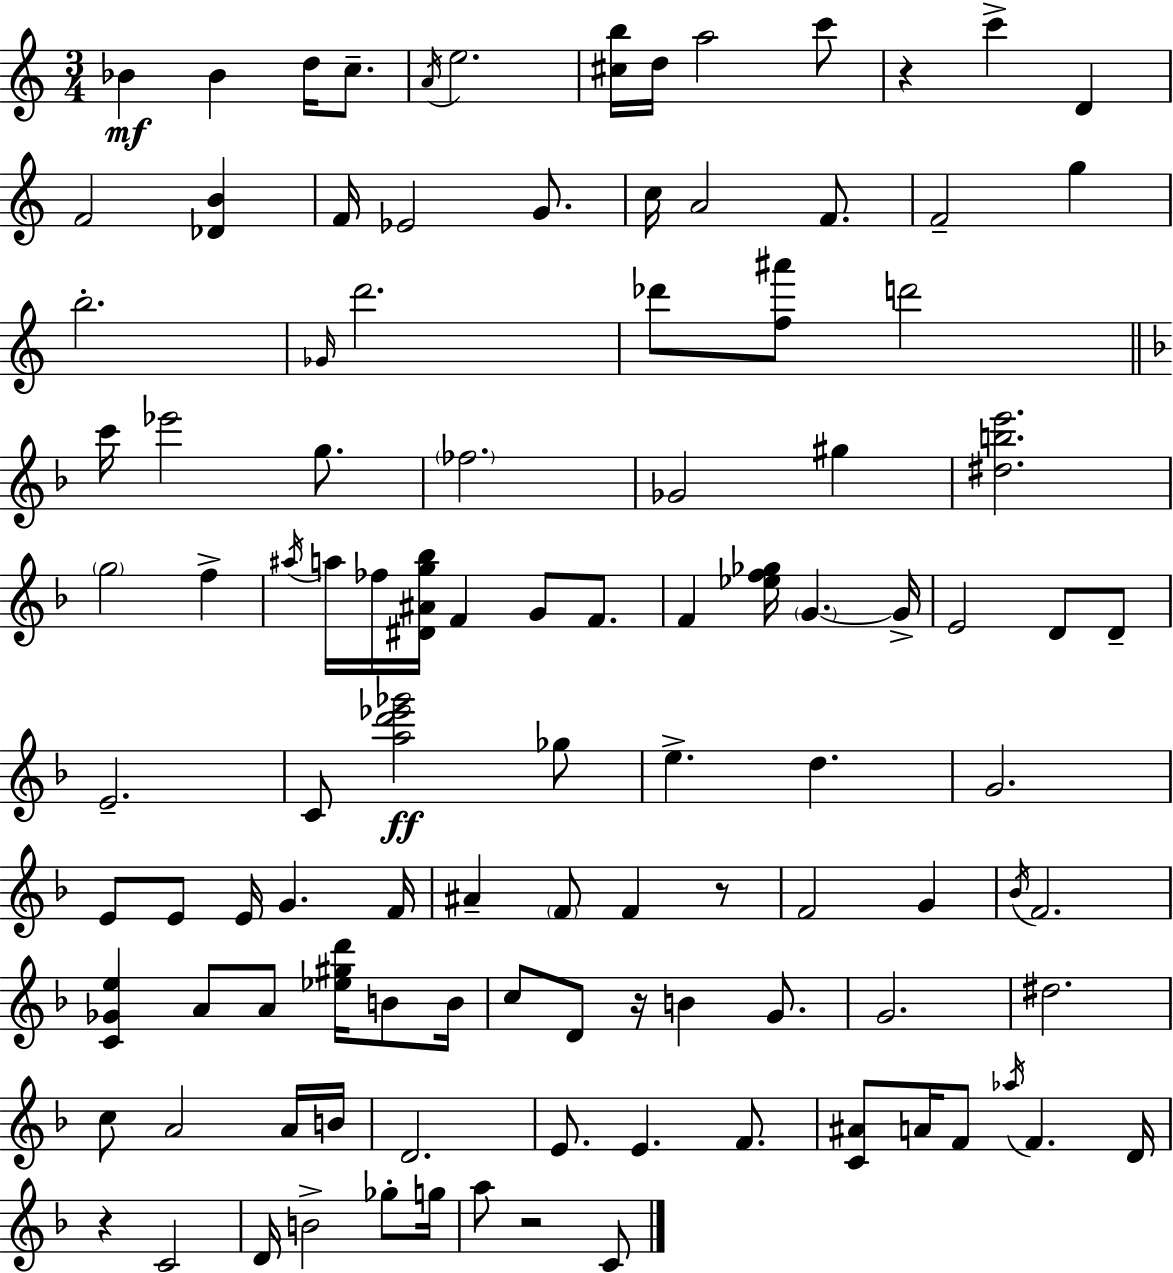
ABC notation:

X:1
T:
M:3/4
L:1/8
K:Am
!mf!_B2 _B2 d/2 !tenuto!c3/2 | {/A/2} e6 | [^cb]/2 d/2 a4 =c' | z2 !accent!c'2 D2 |
F4 [_DB]2 | F/2 _E4 G3/2 | c/2 A4 F3/2 | !tenuto!F4 g2 |
.b6 | {_G/2} d'6 | _d' [f^a'] =d'4 ||
K:F
c'/2 _e'4 g3/2 | _f6 | _G4 ^g2 | [^d=be']6 |
g4 !accent!f2 | {/^a/2} =a/2 _f/2 [^D^Agb]/2 =F2 G =F3/2 | F2 [_ef_g]/2 =G3- !accent!=G/2 | E4 D !tenuto!D |
!tenuto!E6 | C !ff![ad'_e'_g']4 _g | !accent!e3 d3 | G6 |
E E E/2 G3 F/2 | !tenuto!^A2 F F2 z | F4 G2 | {/B/2} F6 |
[C_Ge]2 A A [_e^gd']/2 =B =B/2 | c D z/2 =B2 G3/2 | G6 | ^d6 |
c A4 A/2 =B/2 | D6 | E3/2 E3 F3/2 | [C^A] =A/2 F {/_a/2} F3 D/2 |
z2 C4 | D/2 !accent!=B4 ._g =g/2 | a z4 C |]